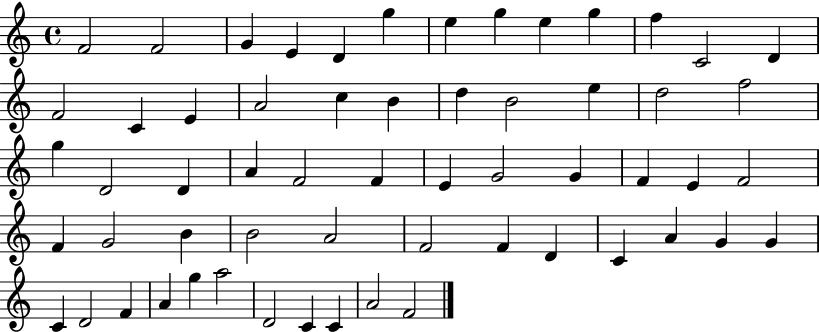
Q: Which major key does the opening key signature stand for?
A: C major